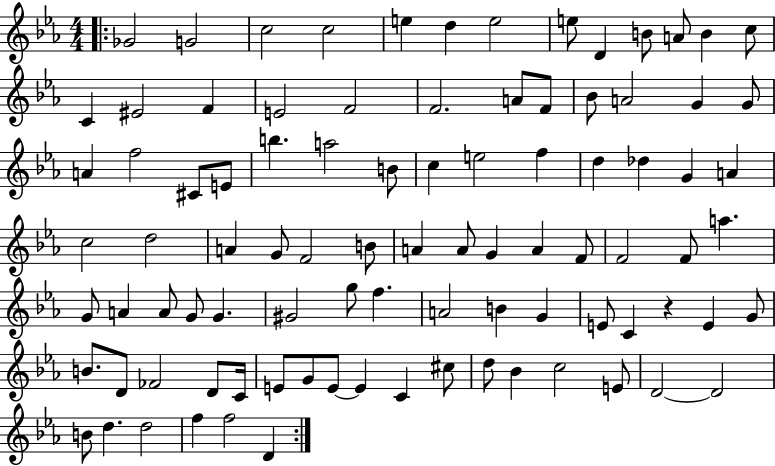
Gb4/h G4/h C5/h C5/h E5/q D5/q E5/h E5/e D4/q B4/e A4/e B4/q C5/e C4/q E#4/h F4/q E4/h F4/h F4/h. A4/e F4/e Bb4/e A4/h G4/q G4/e A4/q F5/h C#4/e E4/e B5/q. A5/h B4/e C5/q E5/h F5/q D5/q Db5/q G4/q A4/q C5/h D5/h A4/q G4/e F4/h B4/e A4/q A4/e G4/q A4/q F4/e F4/h F4/e A5/q. G4/e A4/q A4/e G4/e G4/q. G#4/h G5/e F5/q. A4/h B4/q G4/q E4/e C4/q R/q E4/q G4/e B4/e. D4/e Fb4/h D4/e C4/s E4/e G4/e E4/e E4/q C4/q C#5/e D5/e Bb4/q C5/h E4/e D4/h D4/h B4/e D5/q. D5/h F5/q F5/h D4/q